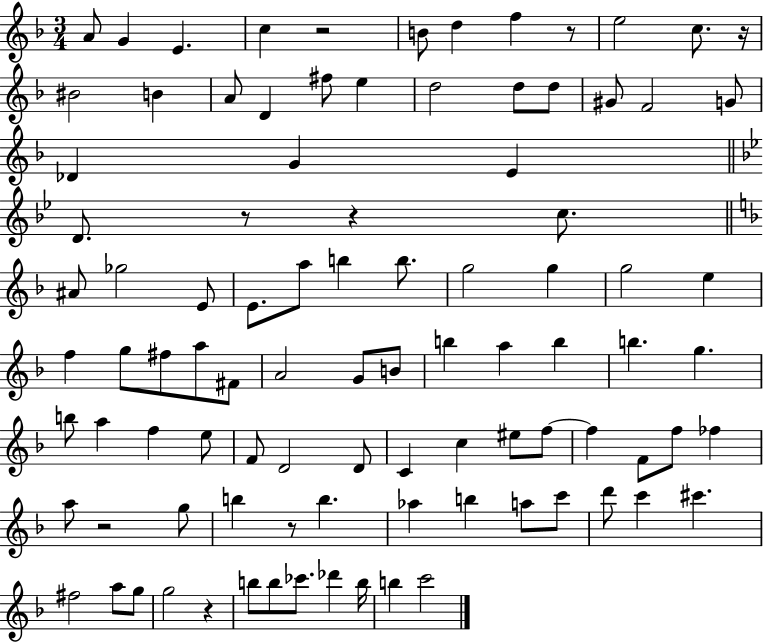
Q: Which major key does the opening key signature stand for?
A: F major